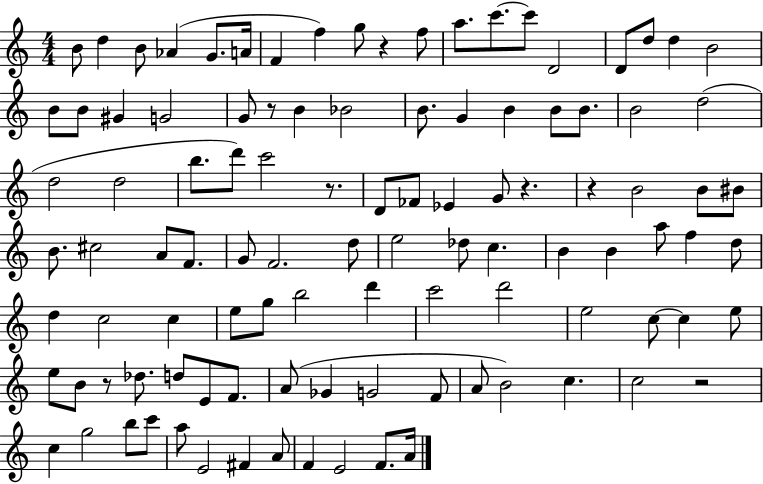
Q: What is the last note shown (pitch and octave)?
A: A4